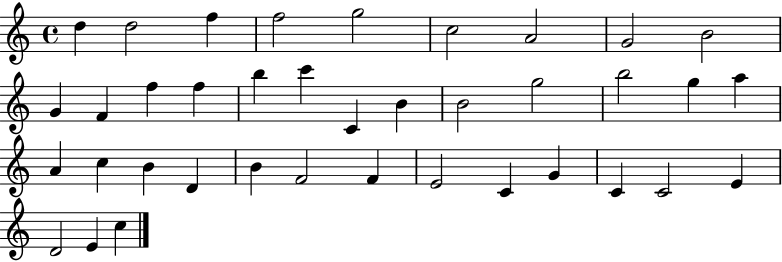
{
  \clef treble
  \time 4/4
  \defaultTimeSignature
  \key c \major
  d''4 d''2 f''4 | f''2 g''2 | c''2 a'2 | g'2 b'2 | \break g'4 f'4 f''4 f''4 | b''4 c'''4 c'4 b'4 | b'2 g''2 | b''2 g''4 a''4 | \break a'4 c''4 b'4 d'4 | b'4 f'2 f'4 | e'2 c'4 g'4 | c'4 c'2 e'4 | \break d'2 e'4 c''4 | \bar "|."
}